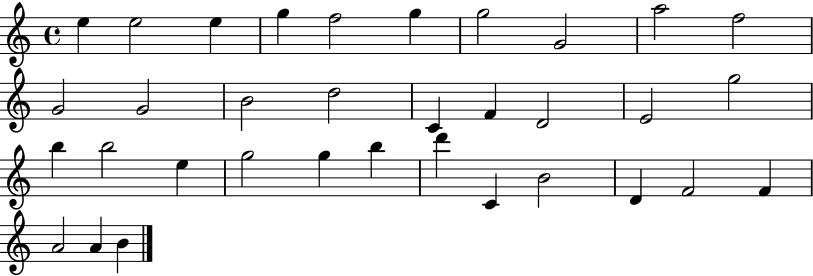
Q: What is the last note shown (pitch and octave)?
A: B4